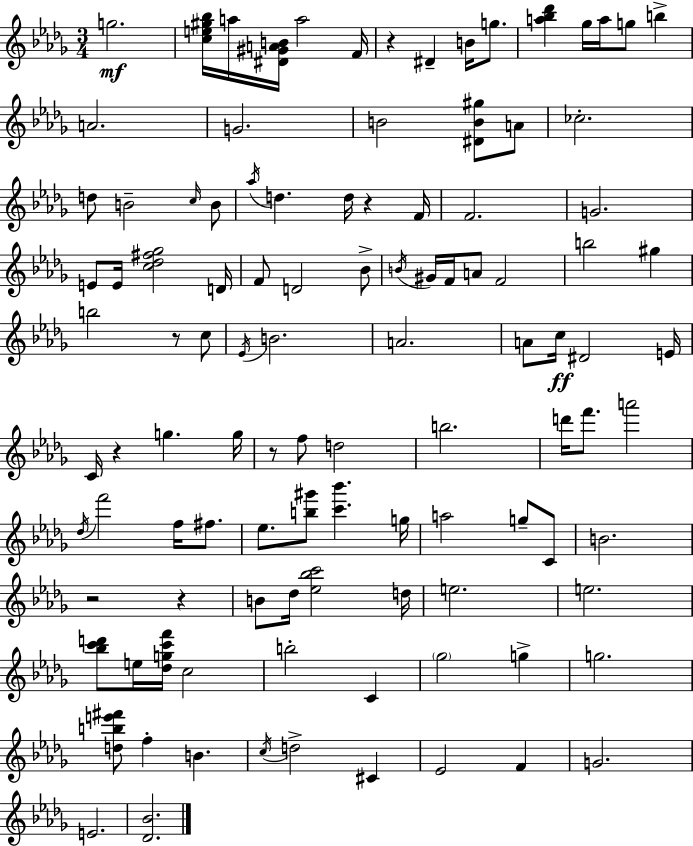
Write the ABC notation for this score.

X:1
T:
M:3/4
L:1/8
K:Bbm
!mf!=g6 | [c=e^gb]/2 =a/2 [^D^G=A=B]/2 =a4 F/2 | z2 !tenuto!^D2 =B/2 =g3/2 | [=abd']2 g/2 =a/2 =g !accent!=b2 |
=A6 | =G6 | =B4 [^D=B^g] =A | ._c6 |
=d !tenuto!=B4 {c/2} =B | {/a/2} =d3 =d/2 z2 F/2 | F6 | =G6 |
=E =E/2 [cd^fg]4 =D/2 | F =D4 !accent!B | {/=B/2} ^G/2 F/2 =A F4 | =b4 ^g2 |
=b4 z c | {/E/2} =B6 | =A6 | =A !ff!c/2 ^D4 =E/2 |
C/2 z2 =g3 =g/2 | z f =d4 | =b6 | =d'/2 f'3/2 =a'4 |
{/d/2} f'4 f/2 ^f3/2 | e3/2 [=b^g'] [c'_b']3 =g/2 | =a4 !tenuto!=g C | =B6 |
z4 z2 | =B d/2 [e_bc']4 =d/2 | =e6 | =e6 |
[bc'=d'] =e/2 [_d=gc'f']/2 c4 | .=b4 C2 | g4 !accent!=g2 | =g6 |
[=d=b=e'^f'] .=f2 =B3 | {/c/2} !accent!=d4 ^C2 | E4 F2 | =G6 |
=E6 | [DB]6 |]